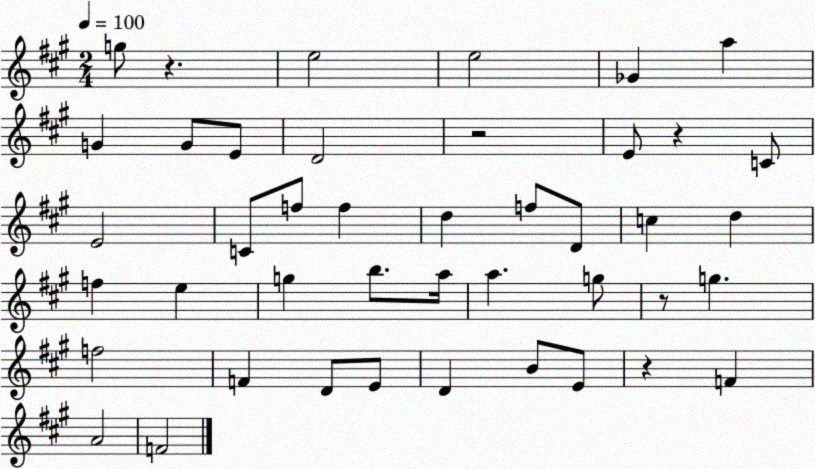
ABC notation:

X:1
T:
M:2/4
L:1/8
Q:1/4=100
K:A
=g z3 | e4 | e4 | _G2 a2 |
=G2 =G E | D4 | z4 | E z2 =C |
E4 | =C =f =f2 | d2 =f D | =c2 d2 |
=f2 e2 | =g2 b3/2 a/2 | a3 =g | z =g3 |
=f4 | =F2 D E | D2 B E | z2 =F2 |
A4 | =F4 |]